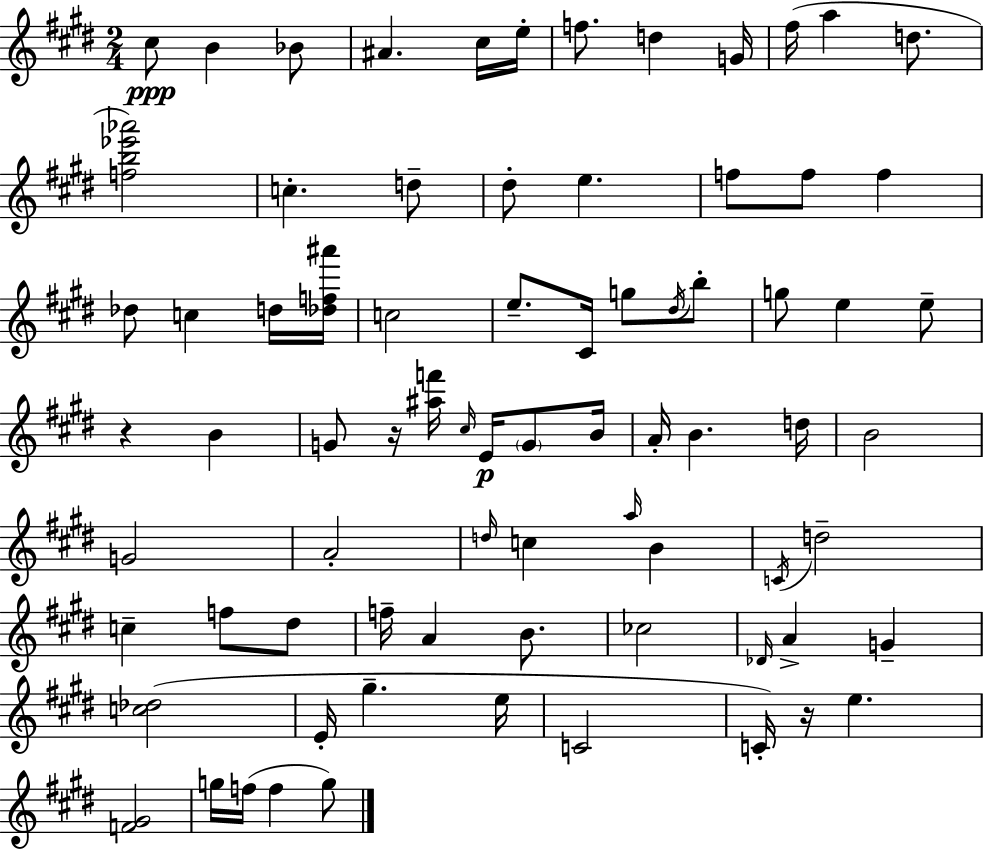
C#5/e B4/q Bb4/e A#4/q. C#5/s E5/s F5/e. D5/q G4/s F#5/s A5/q D5/e. [F5,B5,Eb6,Ab6]/h C5/q. D5/e D#5/e E5/q. F5/e F5/e F5/q Db5/e C5/q D5/s [Db5,F5,A#6]/s C5/h E5/e. C#4/s G5/e {D#5/s} B5/e G5/e E5/q E5/e R/q B4/q G4/e R/s [A#5,F6]/s {C#5/s} E4/s G4/e B4/s A4/s B4/q. D5/s B4/h G4/h A4/h {D5/s} C5/q {A5/s} B4/q {C4/s} D5/h C5/q F5/e D#5/e F5/s A4/q B4/e. Cb5/h {Db4/s} A4/q G4/q [C5,Db5]/h E4/s G#5/q. E5/s C4/h C4/s R/s E5/q. [F4,G#4]/h G5/s F5/s F5/q G5/e